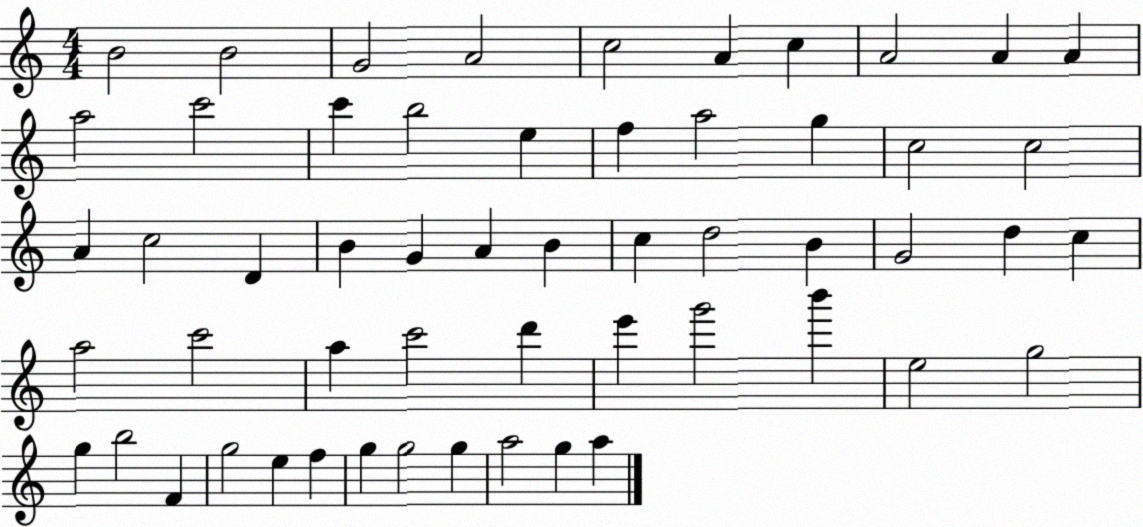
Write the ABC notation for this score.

X:1
T:
M:4/4
L:1/8
K:C
B4 B4 | G4 A4 | c4 A2 c2 | A4 A2 A2 |
a4 c'4 | c'2 b4 e2 | f2 a4 g2 | c4 c4 |
A2 c4 D2 | B2 G2 A2 B2 | c2 d4 B2 | G4 d2 c2 |
a4 c'4 | a2 c'4 d'2 | e'2 g'4 b'2 | e4 g4 |
g2 b4 F2 | g4 e2 f2 | g2 g4 g2 | a4 g2 a2 |]